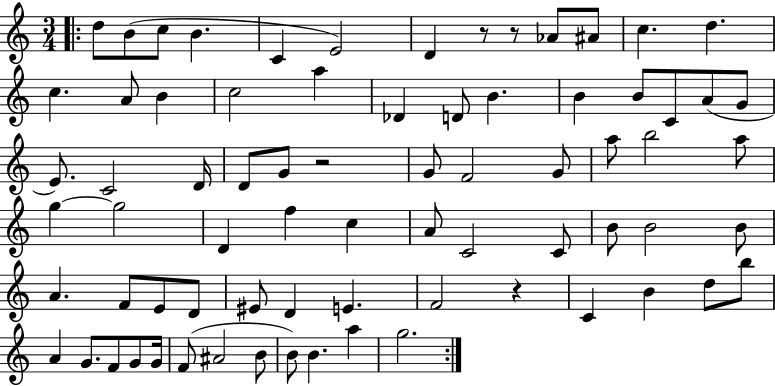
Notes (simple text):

D5/e B4/e C5/e B4/q. C4/q E4/h D4/q R/e R/e Ab4/e A#4/e C5/q. D5/q. C5/q. A4/e B4/q C5/h A5/q Db4/q D4/e B4/q. B4/q B4/e C4/e A4/e G4/e E4/e. C4/h D4/s D4/e G4/e R/h G4/e F4/h G4/e A5/e B5/h A5/e G5/q G5/h D4/q F5/q C5/q A4/e C4/h C4/e B4/e B4/h B4/e A4/q. F4/e E4/e D4/e E#4/e D4/q E4/q. F4/h R/q C4/q B4/q D5/e B5/e A4/q G4/e. F4/e G4/e G4/s F4/e A#4/h B4/e B4/e B4/q. A5/q G5/h.